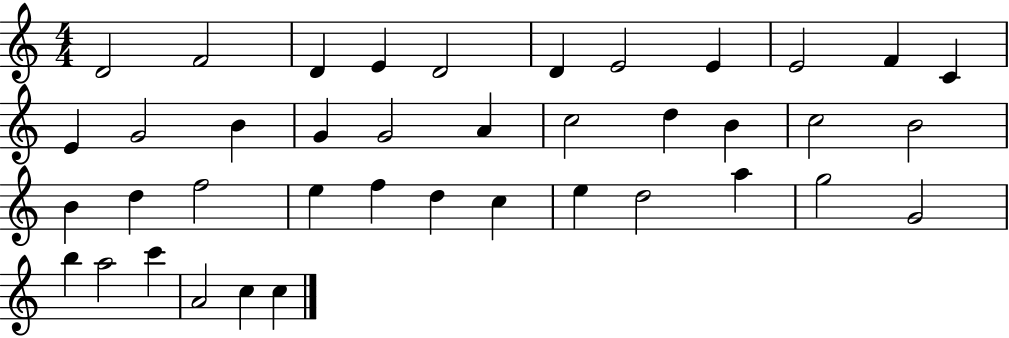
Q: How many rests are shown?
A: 0